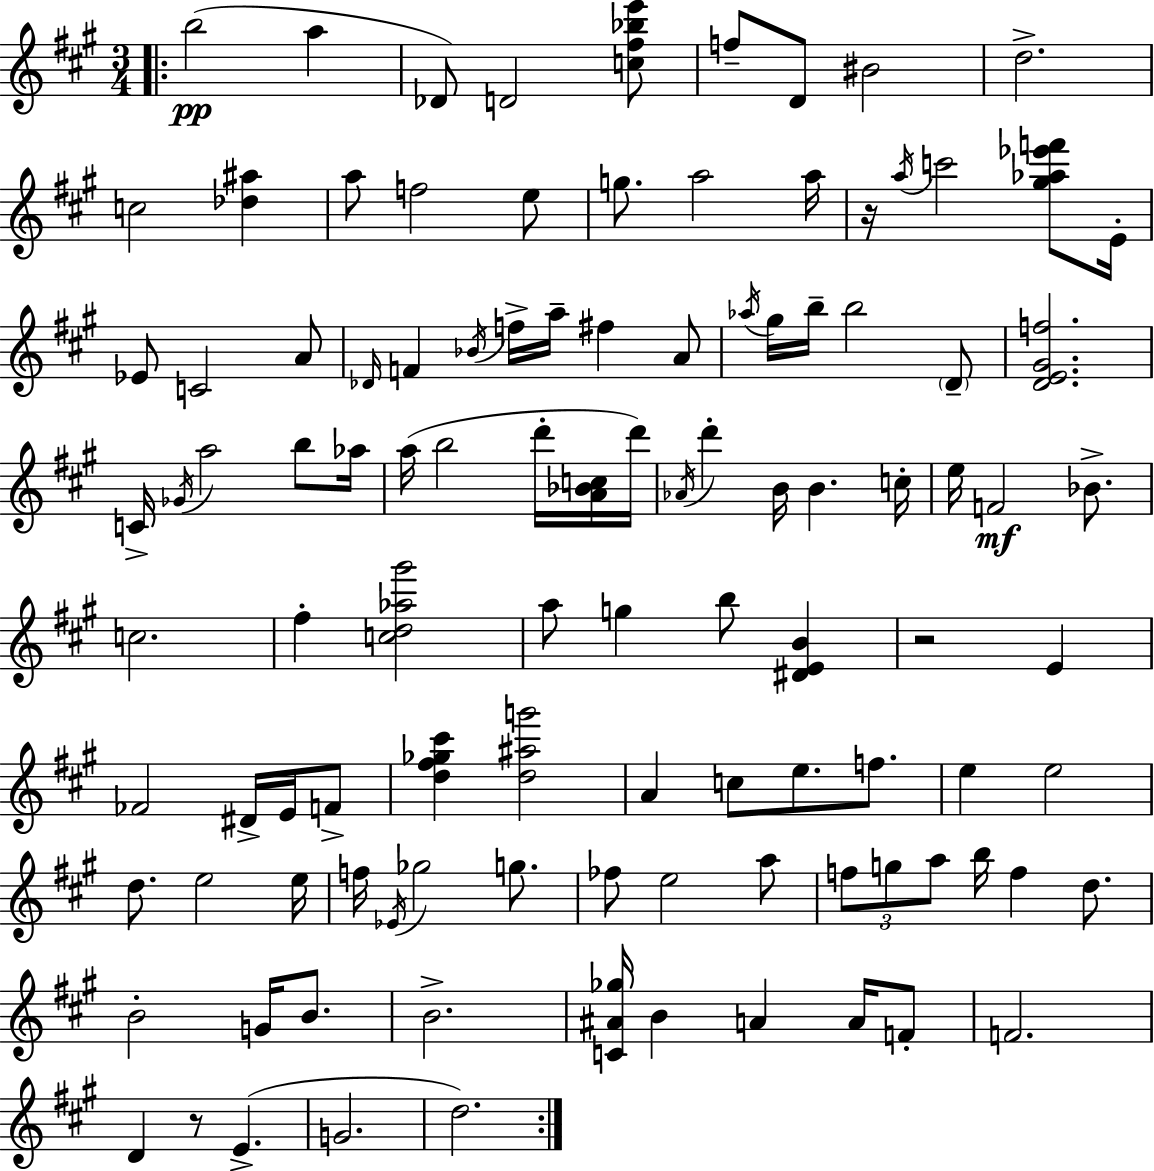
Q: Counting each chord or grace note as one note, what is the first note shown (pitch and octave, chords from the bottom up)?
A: B5